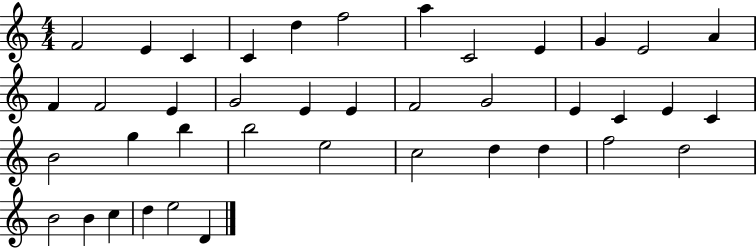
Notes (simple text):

F4/h E4/q C4/q C4/q D5/q F5/h A5/q C4/h E4/q G4/q E4/h A4/q F4/q F4/h E4/q G4/h E4/q E4/q F4/h G4/h E4/q C4/q E4/q C4/q B4/h G5/q B5/q B5/h E5/h C5/h D5/q D5/q F5/h D5/h B4/h B4/q C5/q D5/q E5/h D4/q